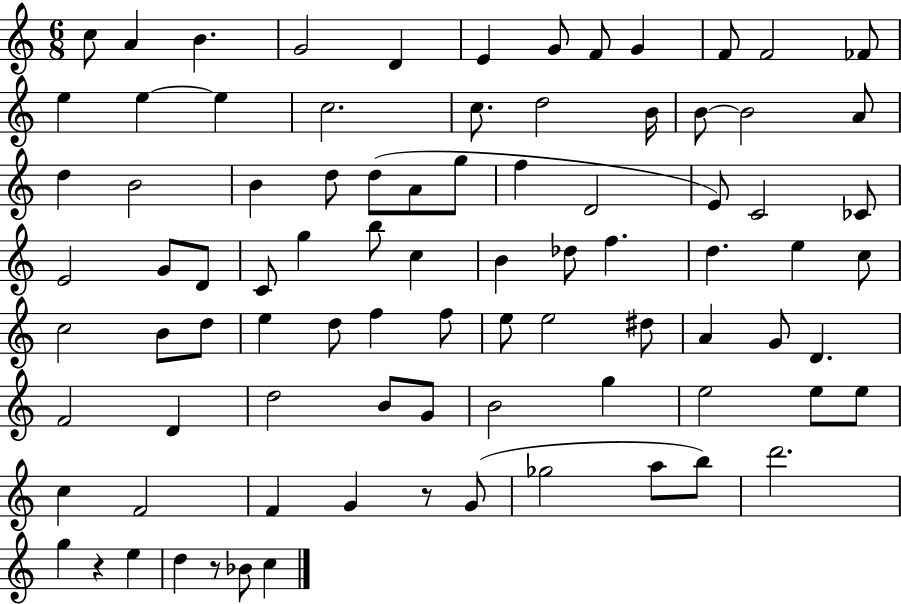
X:1
T:
M:6/8
L:1/8
K:C
c A2 B3 | G4 D2 | E2 G F G2 | F F4 _F |
e2 e2- e2 | c6 | c3/2 d4 B/2 | B- B4 A |
d2 B4 | B2 d (d A g | f2 D4 | E) C4 _C |
E4 G D | C g2 b c2 | B2 _d f3 | d3 e2 c |
c4 B d | e2 d f2 f | e e4 ^d | A2 G D3 |
F4 D2 | d4 B G | B4 g2 | e4 e e |
c2 F4 | F2 G2 z (G | _g4 a b) | d'6 |
g2 z2 e2 | d2 z _B c2 |]